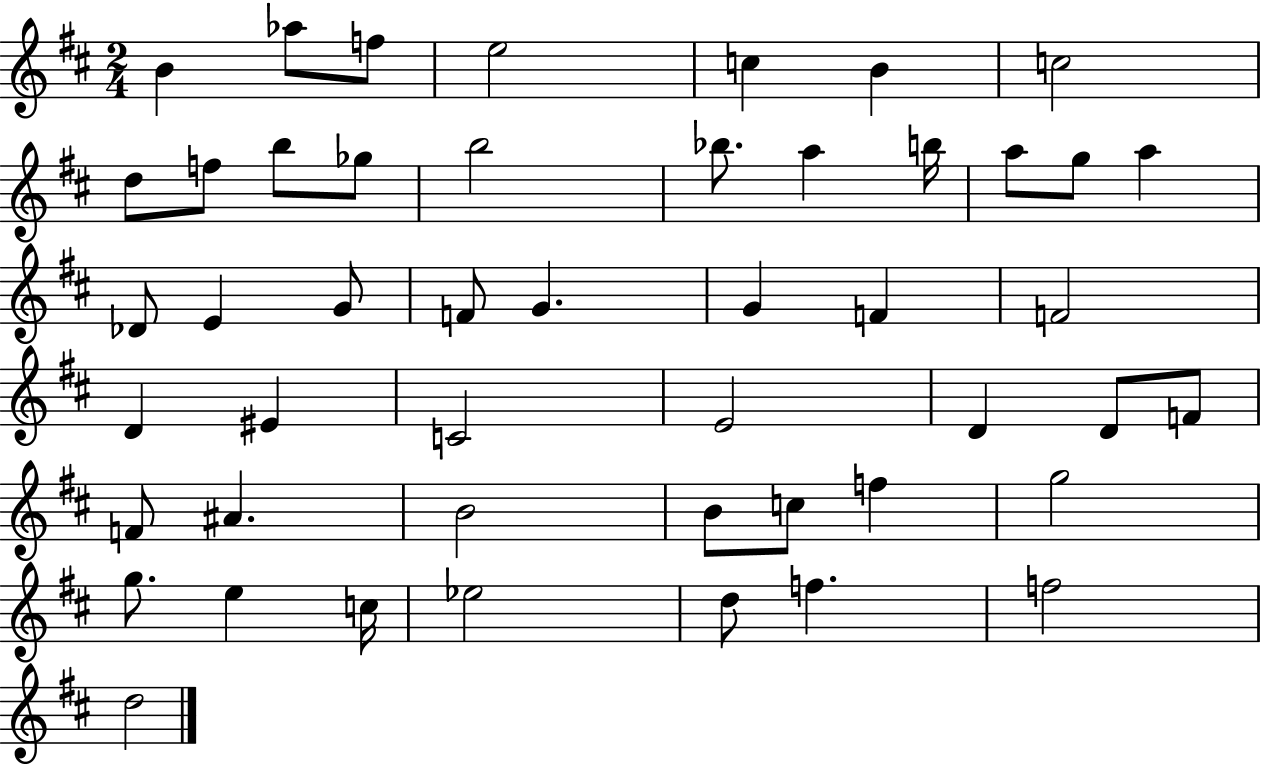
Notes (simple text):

B4/q Ab5/e F5/e E5/h C5/q B4/q C5/h D5/e F5/e B5/e Gb5/e B5/h Bb5/e. A5/q B5/s A5/e G5/e A5/q Db4/e E4/q G4/e F4/e G4/q. G4/q F4/q F4/h D4/q E#4/q C4/h E4/h D4/q D4/e F4/e F4/e A#4/q. B4/h B4/e C5/e F5/q G5/h G5/e. E5/q C5/s Eb5/h D5/e F5/q. F5/h D5/h